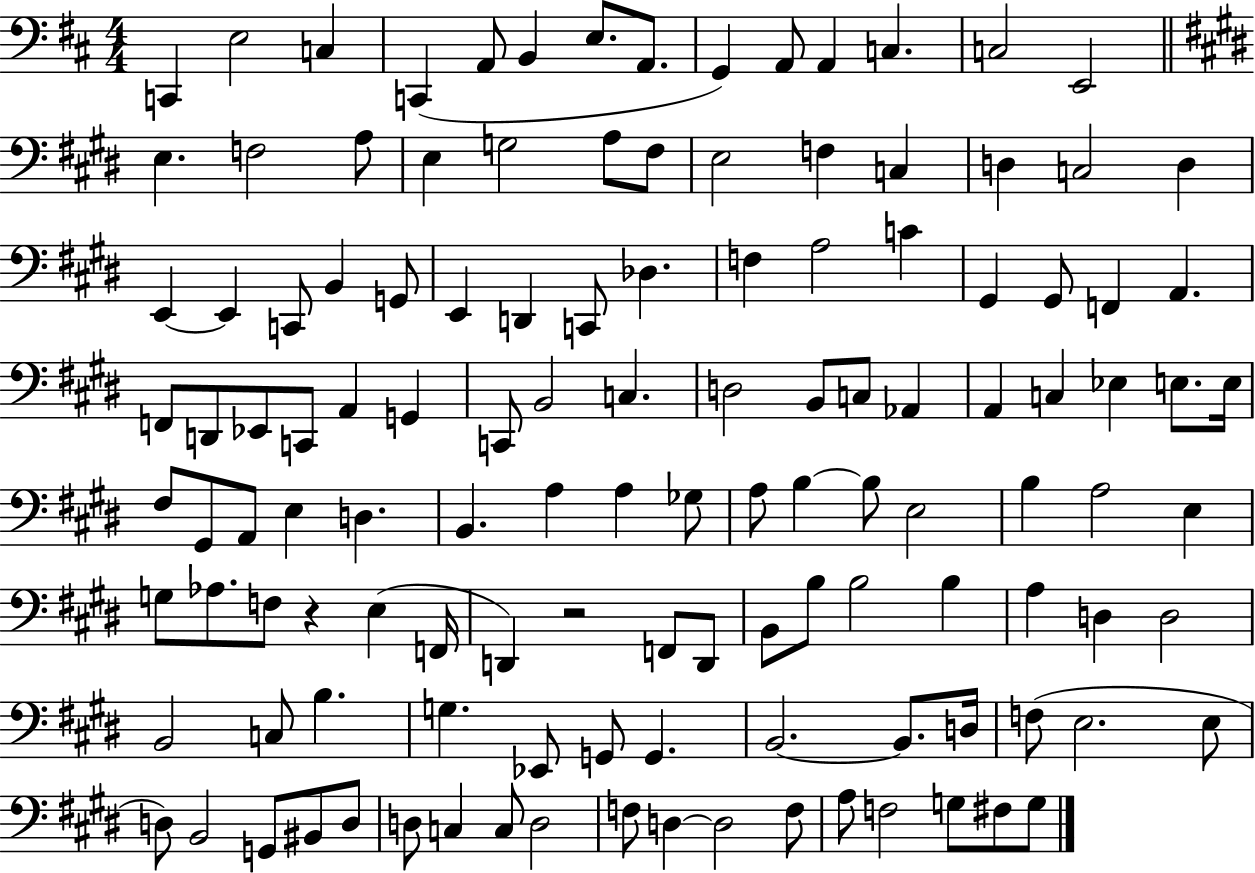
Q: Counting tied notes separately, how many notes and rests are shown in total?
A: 125